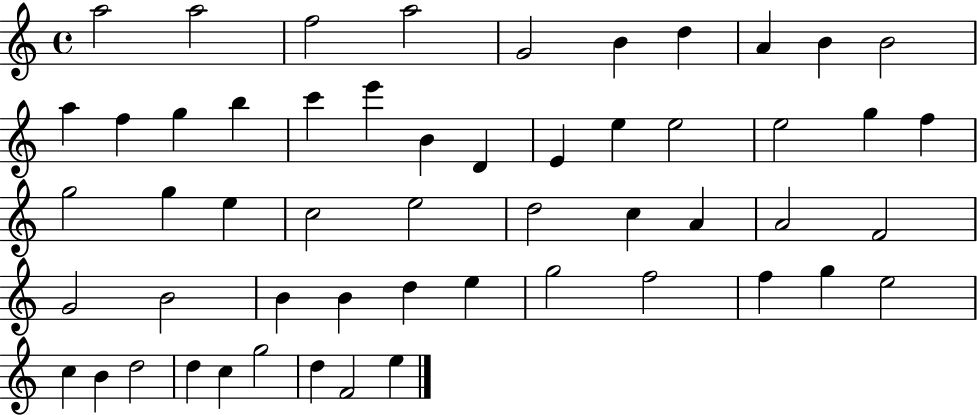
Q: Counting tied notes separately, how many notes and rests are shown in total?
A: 54